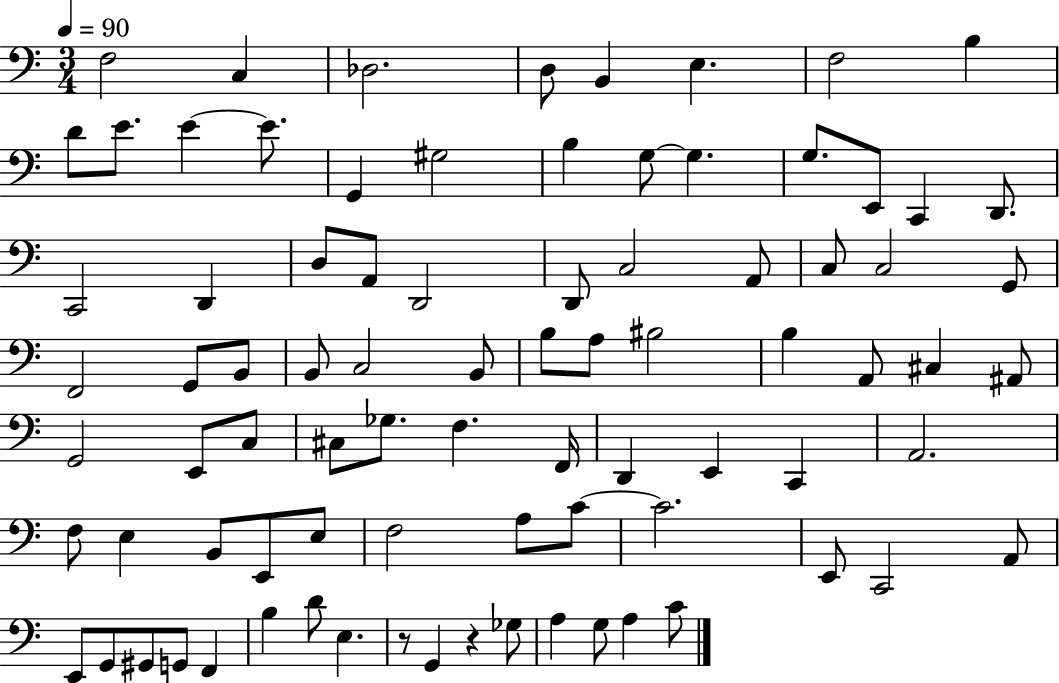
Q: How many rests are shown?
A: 2